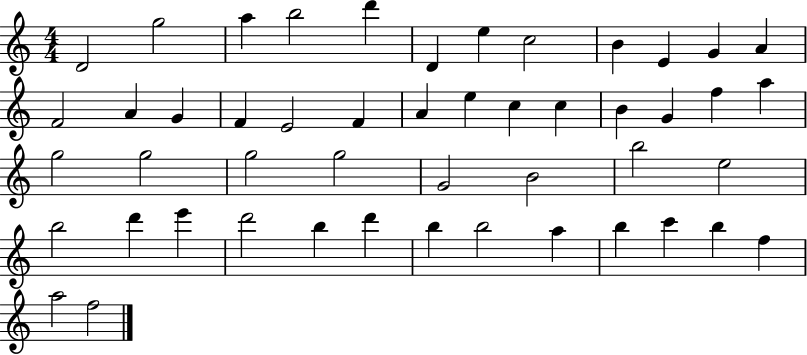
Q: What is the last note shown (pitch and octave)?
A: F5